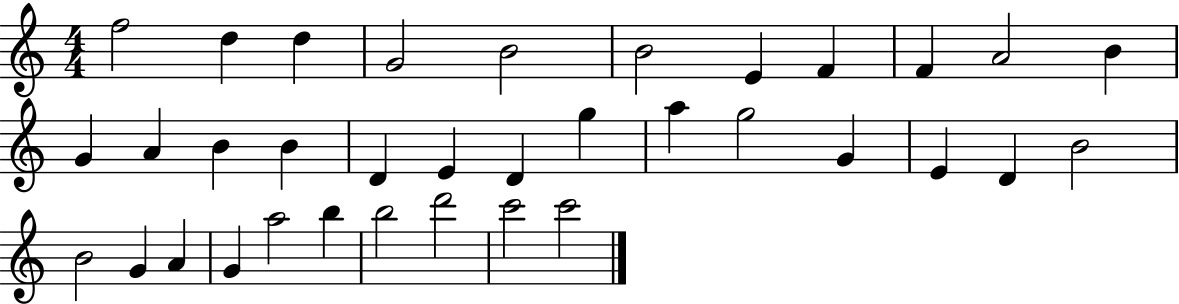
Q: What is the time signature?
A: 4/4